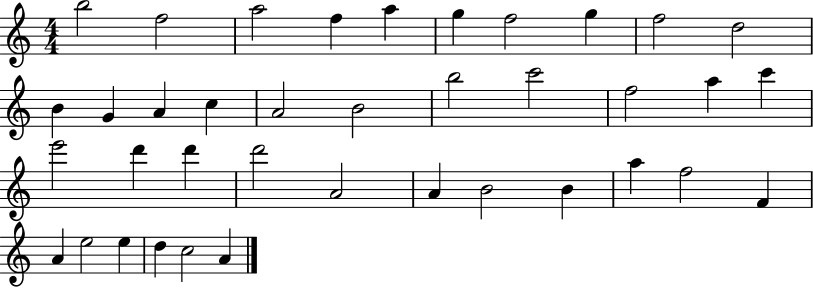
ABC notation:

X:1
T:
M:4/4
L:1/8
K:C
b4 f4 | a4 f2 a2 | g2 f4 g2 | f4 d4 |
B2 G2 A2 c2 | A4 B4 | b4 c'4 | f4 a2 c'2 |
e'4 d'2 d'2 | d'4 A4 | A2 B4 B2 | a2 f4 F2 |
A2 e4 e2 | d2 c4 A2 |]